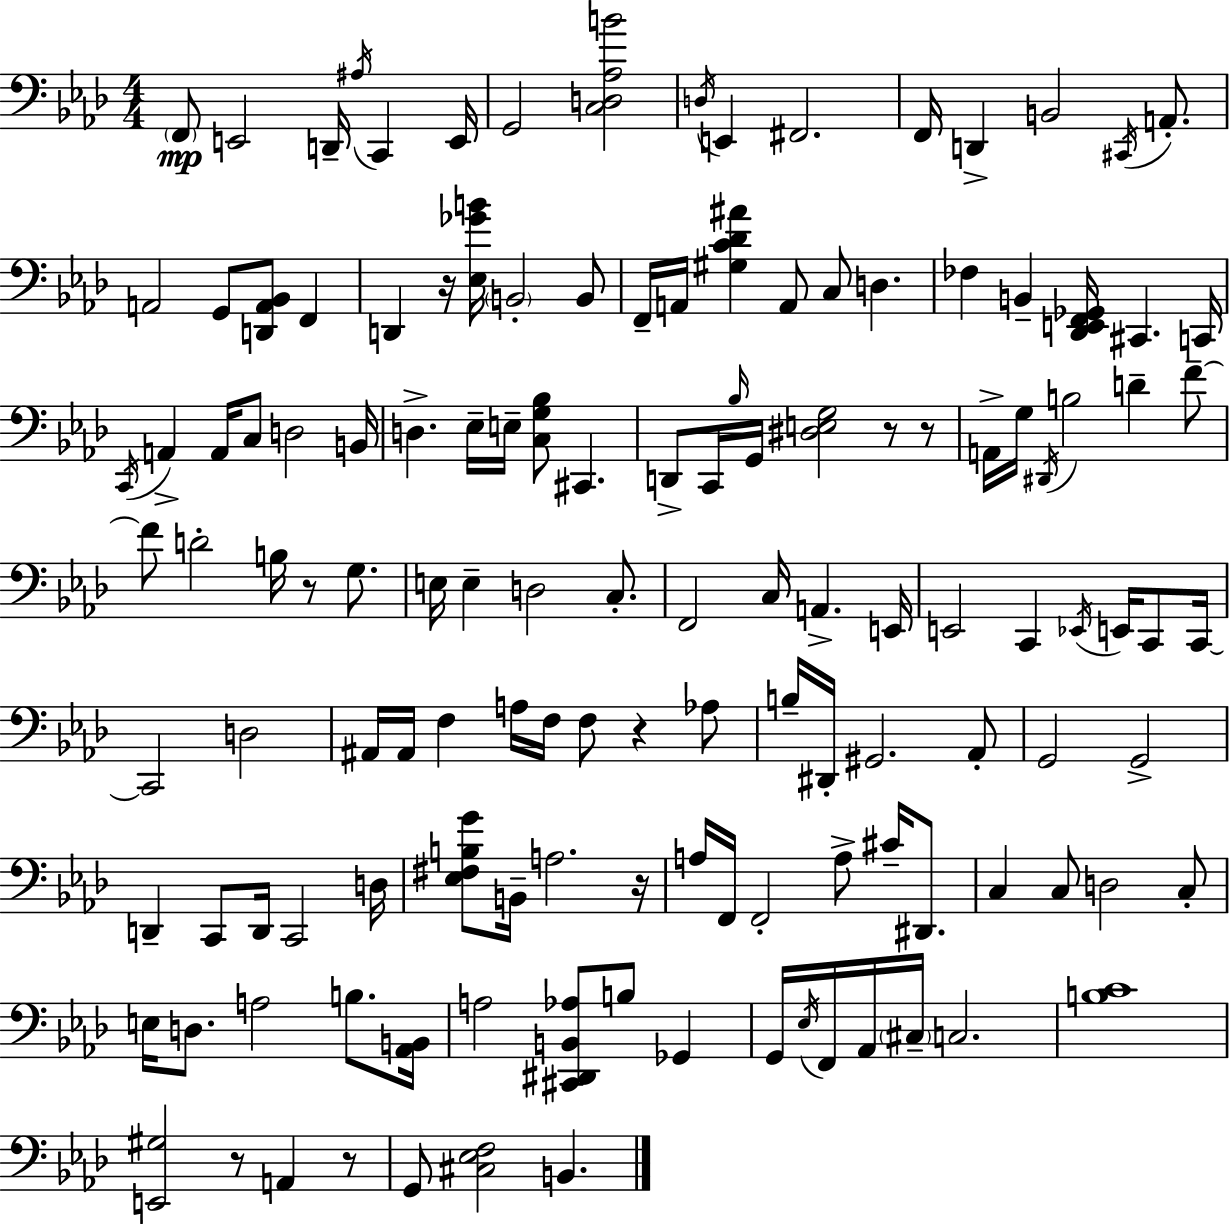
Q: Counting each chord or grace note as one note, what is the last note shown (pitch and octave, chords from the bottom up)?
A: B2